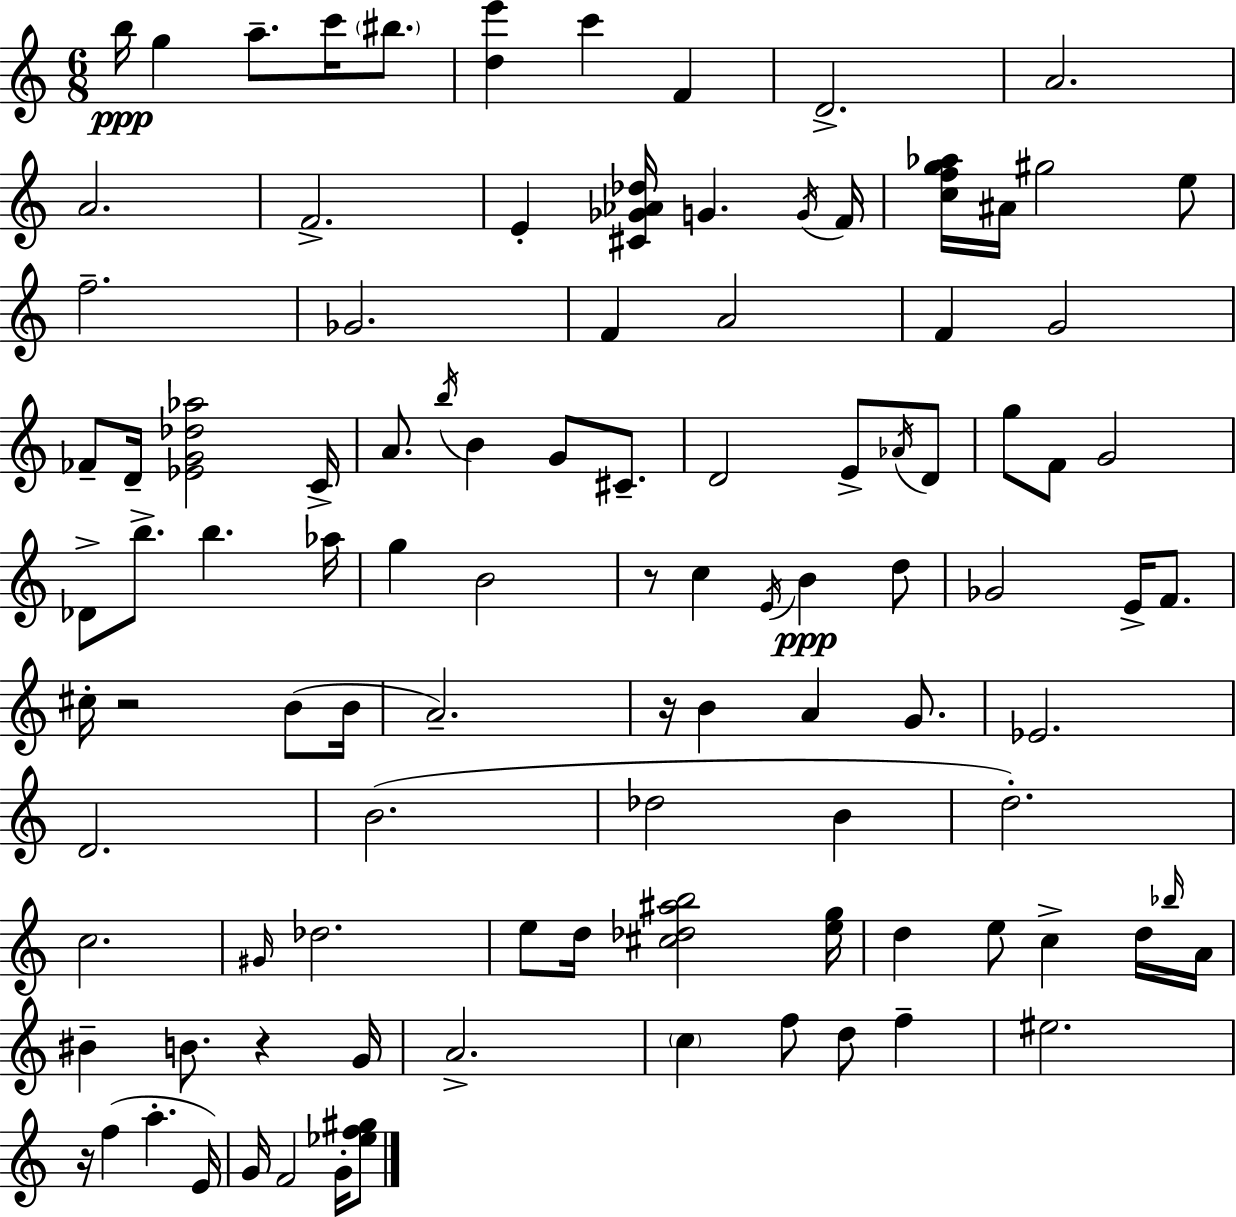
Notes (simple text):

B5/s G5/q A5/e. C6/s B#5/e. [D5,E6]/q C6/q F4/q D4/h. A4/h. A4/h. F4/h. E4/q [C#4,Gb4,Ab4,Db5]/s G4/q. {G4/s} F4/s [C5,F5,G5,Ab5]/s A#4/s G#5/h E5/e F5/h. Gb4/h. F4/q A4/h F4/q G4/h Fb4/e D4/s [Eb4,G4,Db5,Ab5]/h C4/s A4/e. {B5/s} B4/q G4/e C#4/e. D4/h E4/e {Ab4/s} D4/e G5/e F4/e G4/h Db4/e B5/e. B5/q. Ab5/s G5/q B4/h R/e C5/q {E4/s} B4/q D5/e Gb4/h E4/s F4/e. C#5/s R/h B4/e B4/s A4/h. R/s B4/q A4/q G4/e. Eb4/h. D4/h. B4/h. Db5/h B4/q D5/h. C5/h. {G#4/s} Db5/h. E5/e D5/s [C#5,Db5,A#5,B5]/h [E5,G5]/s D5/q E5/e C5/q D5/s {Bb5/s} A4/s B#4/q B4/e. R/q G4/s A4/h. C5/q F5/e D5/e F5/q E#5/h. R/s F5/q A5/q. E4/s G4/s F4/h G4/s [Eb5,F5,G#5]/e